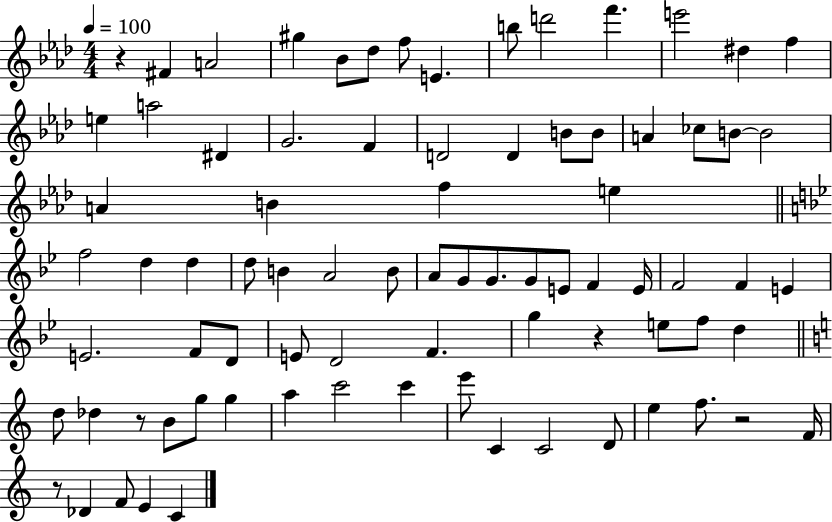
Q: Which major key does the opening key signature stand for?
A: Ab major